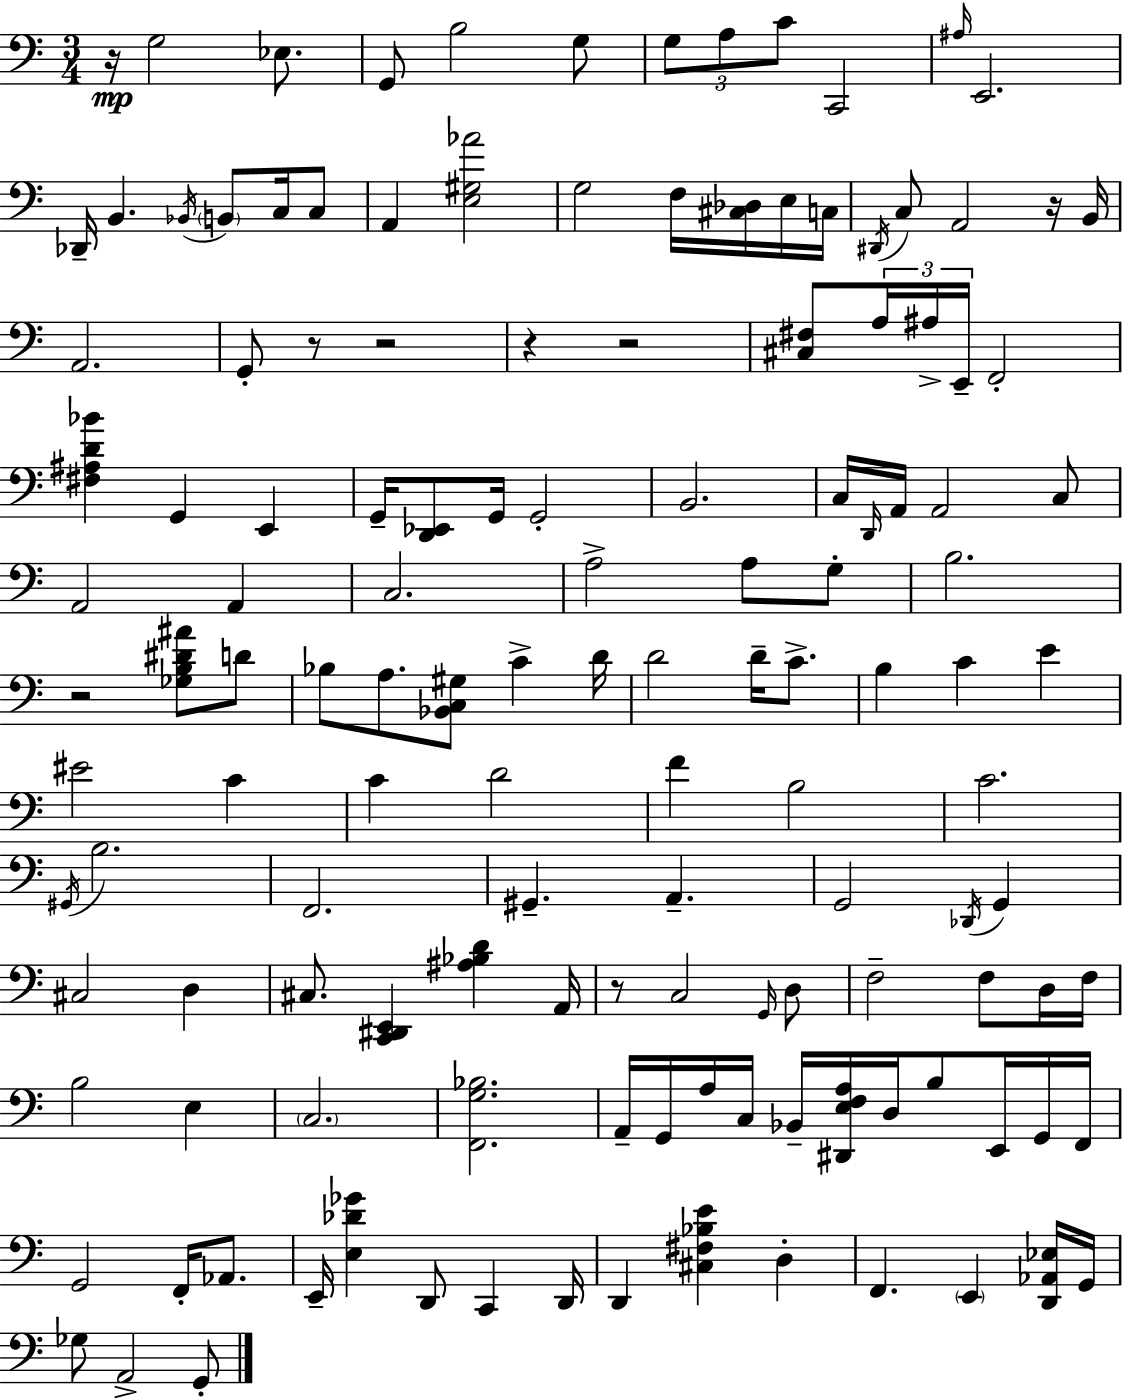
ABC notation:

X:1
T:
M:3/4
L:1/8
K:Am clef=bass
!mp!z/2 G,4 _E,3/2 | G,, B,4 G, | (3G, A, C C,,4 | {^A,/2} E,,6 |
!tenuto!_D,,/2 B,,3 {/_B,,/2} =B,, C,/2 C, | A,,2 [E,^G,_A]4 | G,4 F,/2 [^C,_D,]/2 E,/2 =C,/2 | {/^D,,/2} C, A,,4 z/2 B,,/2 |
A,,6 | .G,, z z4 | z2 z4 | [^C,^F,] (3A,/2 !accent!^A,/2 !tenuto!E,,/2 .=F,,4 |
[^F,^A,D_B]2 G,,2 E,,2 | !tenuto!G,,/2 [D,,_E,,] G,,/2 .G,,4 | B,,6 | C,/2 {D,,/2} A,,/2 A,,4 C, |
A,,4 A,,2 | C,6 | !accent!A,4 A, .G, | B,6 |
z4 [_G,B,^D^A] =D | _B, A,3/2 [_B,,C,^G,] !accent!C2 D/2 | D4 !tenuto!D/2 !accent!C3/2 | B,2 C2 E2 |
^E4 C2 | C2 D4 | F2 B,4 | C6 |
{/^G,,/2} B,6 | F,,6 | !tenuto!^G,,3 !tenuto!A,,3 | G,,4 {/_D,,/2} G,,2 |
^C,4 D,2 | ^C,3/2 [=C,,^D,,E,,]2 [^A,_B,=D]2 =A,,/2 | z C,4 {G,,/2} D, | !tenuto!F,4 F, D,/2 F,/2 |
B,4 E,2 | C,6 | [F,,G,_B,]6 | !tenuto!A,,/2 G,,/2 A,/2 C,/2 !tenuto!_B,,/2 [^D,,E,F,A,]/2 =D,/2 =B, E,,/2 G,,/2 F,,/2 |
G,,4 .F,,/2 _A,,3/2 | !tenuto!E,,/2 [E,_D_G]2 =D,, C,,2 =D,,/2 | D,,2 [^C,^F,_B,E]2 .D,2 | F,,3 E,,2 [D,,_A,,_E,]/2 G,,/2 |
_G, !accent!A,,4 .=G,, |]